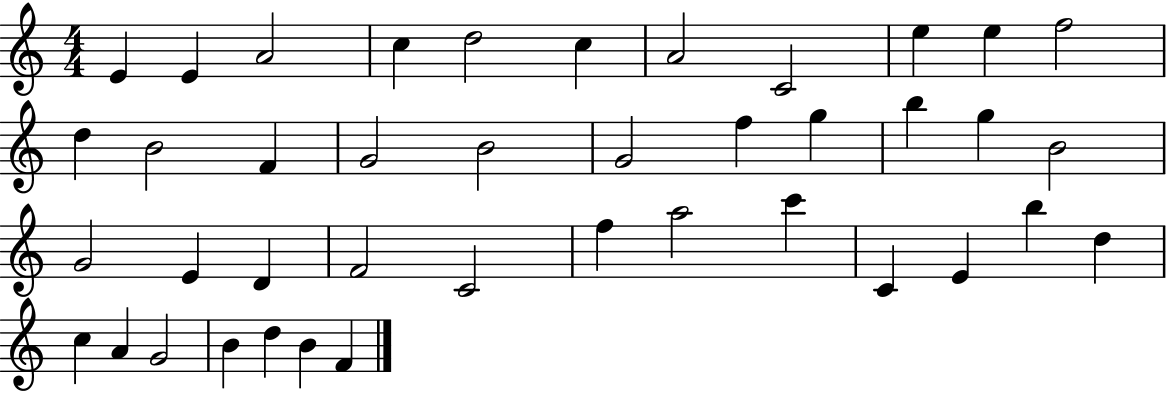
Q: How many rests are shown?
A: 0